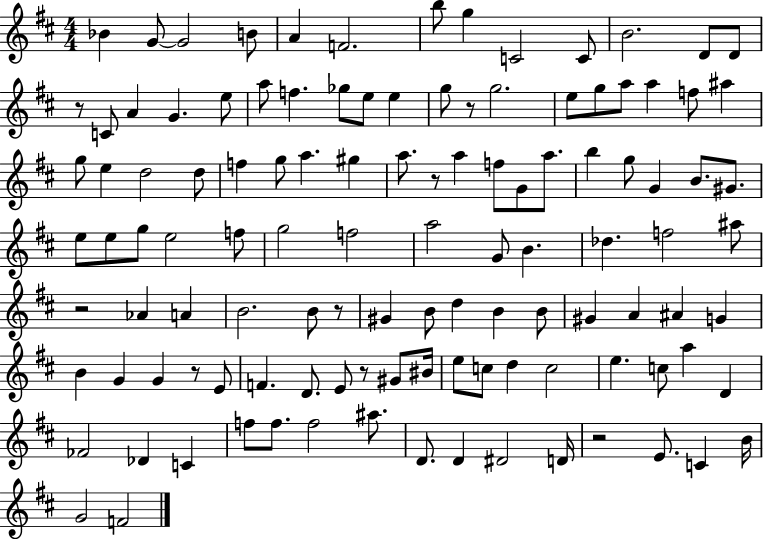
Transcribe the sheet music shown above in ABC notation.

X:1
T:
M:4/4
L:1/8
K:D
_B2 G- G4 =B | A2 =F6 | b g2 =C4 =C | B6 D D |
z =C A2 G3 e | a =f3 _g e e2 | g z g6 | e g a a2 =f ^a2 |
g e2 d4 d | =f2 g a3 ^g2 | a3/2 z a2 =f G a3/2 | b2 g G2 B3/2 ^G3/2 |
e e g e4 =f | g4 =f4 | a4 G B3 | _d3 =f4 ^a |
z4 _A2 =A2 | B6 B z | ^G2 B d2 B2 B | ^G2 A2 ^A2 =G2 |
B2 G2 G2 z E | =F3 D3/2 E z ^G ^B/2 | e =c d2 =c4 | e3 =c a2 D2 |
_F4 _D2 =C2 | =f =f3/2 =f4 ^a3/2 | D3/2 D2 ^D4 =D/2 | z4 E3/2 =C2 B/2 |
G4 =F4 |]